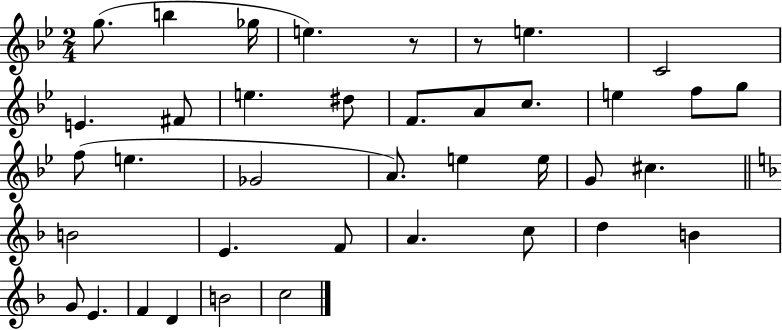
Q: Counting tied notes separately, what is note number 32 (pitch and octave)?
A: G4